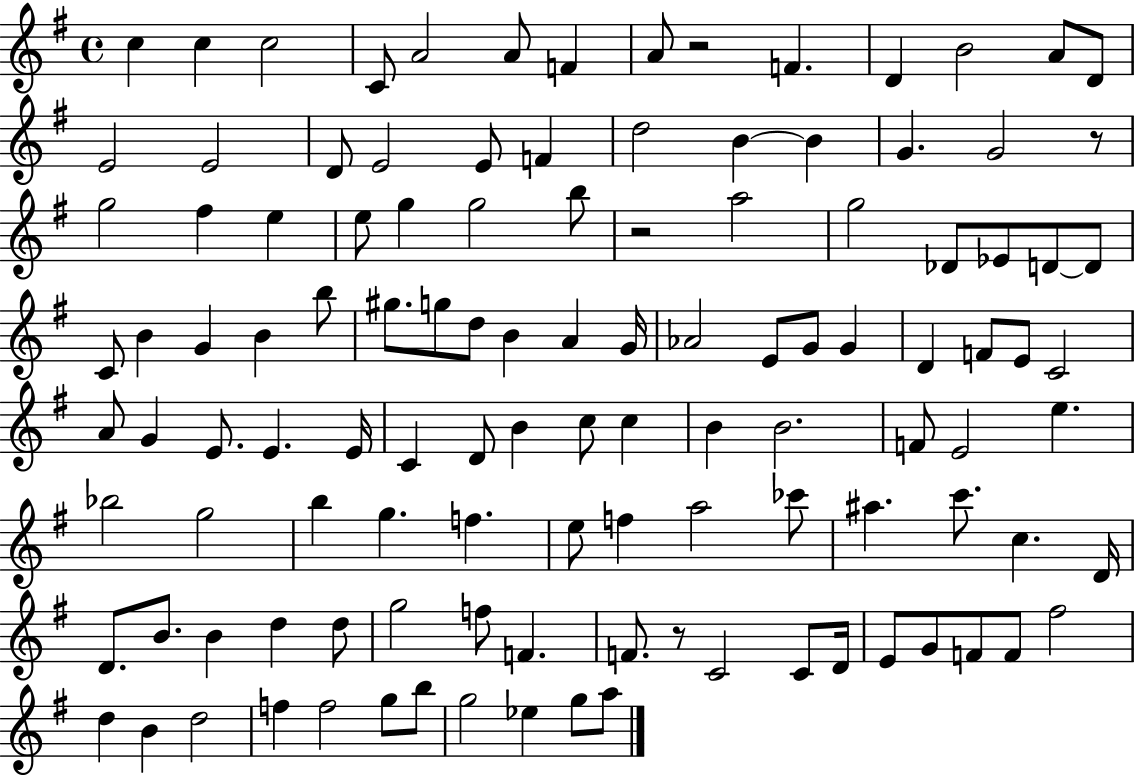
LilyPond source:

{
  \clef treble
  \time 4/4
  \defaultTimeSignature
  \key g \major
  c''4 c''4 c''2 | c'8 a'2 a'8 f'4 | a'8 r2 f'4. | d'4 b'2 a'8 d'8 | \break e'2 e'2 | d'8 e'2 e'8 f'4 | d''2 b'4~ b'4 | g'4. g'2 r8 | \break g''2 fis''4 e''4 | e''8 g''4 g''2 b''8 | r2 a''2 | g''2 des'8 ees'8 d'8~ d'8 | \break c'8 b'4 g'4 b'4 b''8 | gis''8. g''8 d''8 b'4 a'4 g'16 | aes'2 e'8 g'8 g'4 | d'4 f'8 e'8 c'2 | \break a'8 g'4 e'8. e'4. e'16 | c'4 d'8 b'4 c''8 c''4 | b'4 b'2. | f'8 e'2 e''4. | \break bes''2 g''2 | b''4 g''4. f''4. | e''8 f''4 a''2 ces'''8 | ais''4. c'''8. c''4. d'16 | \break d'8. b'8. b'4 d''4 d''8 | g''2 f''8 f'4. | f'8. r8 c'2 c'8 d'16 | e'8 g'8 f'8 f'8 fis''2 | \break d''4 b'4 d''2 | f''4 f''2 g''8 b''8 | g''2 ees''4 g''8 a''8 | \bar "|."
}